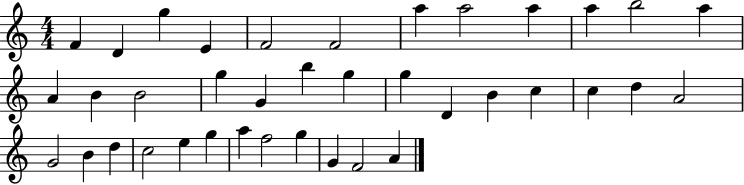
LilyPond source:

{
  \clef treble
  \numericTimeSignature
  \time 4/4
  \key c \major
  f'4 d'4 g''4 e'4 | f'2 f'2 | a''4 a''2 a''4 | a''4 b''2 a''4 | \break a'4 b'4 b'2 | g''4 g'4 b''4 g''4 | g''4 d'4 b'4 c''4 | c''4 d''4 a'2 | \break g'2 b'4 d''4 | c''2 e''4 g''4 | a''4 f''2 g''4 | g'4 f'2 a'4 | \break \bar "|."
}